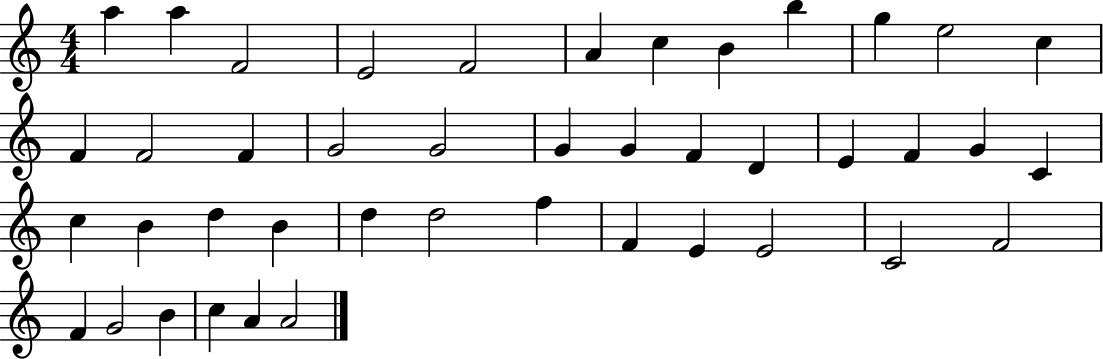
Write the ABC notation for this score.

X:1
T:
M:4/4
L:1/8
K:C
a2 a2 F4 | E4 F4 | A2 c2 B2 b2 | g2 e4 c2 |
F2 F4 F2 | G4 G4 | G2 G2 F2 D2 | E2 F2 G2 C2 |
c2 B2 d2 B2 | d2 d4 f2 | F2 E2 E4 | C4 F4 |
F2 G4 B2 | c2 A2 A4 |]